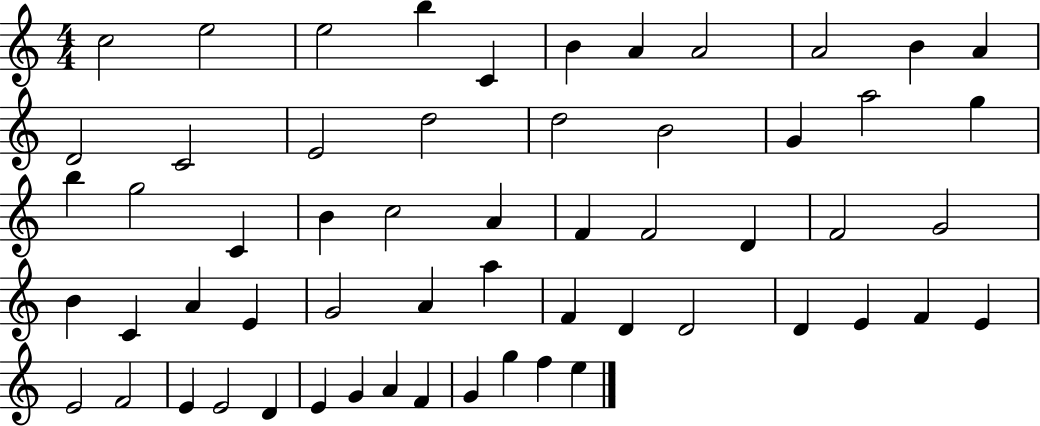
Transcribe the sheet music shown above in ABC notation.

X:1
T:
M:4/4
L:1/8
K:C
c4 e4 | e4 b2 C2 | B2 A2 A4 | A4 B2 A2 |
D4 C4 | E4 d4 | d4 B4 | G2 a4 g2 |
b2 g4 C2 | B2 c4 A2 | F2 F4 D2 | F4 G4 |
B2 C2 A2 E2 | G4 A2 a2 | F2 D2 D4 | D2 E2 F2 E2 |
E4 F4 | E2 E4 D2 | E2 G2 A2 F2 | G2 g2 f2 e2 |]